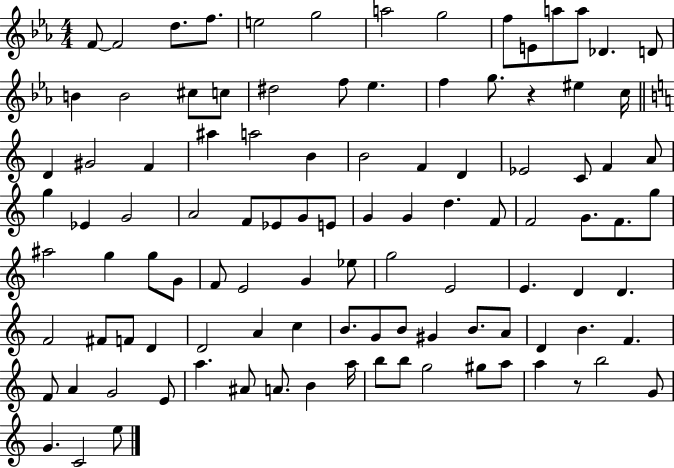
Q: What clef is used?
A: treble